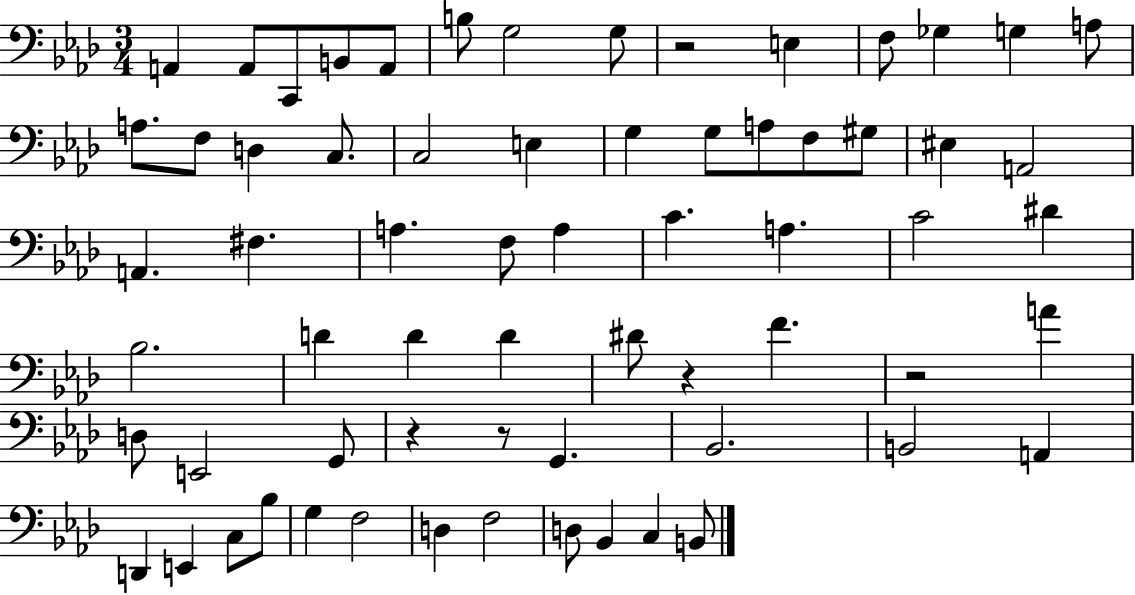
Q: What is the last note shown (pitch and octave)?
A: B2